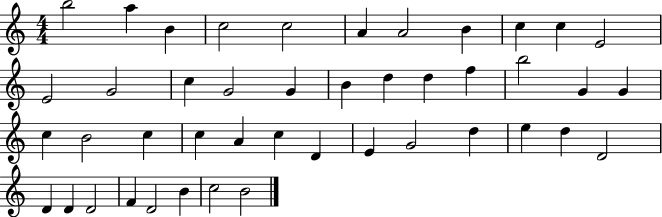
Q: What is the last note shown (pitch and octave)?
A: B4